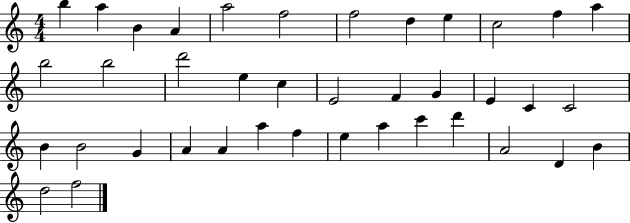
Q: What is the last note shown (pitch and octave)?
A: F5